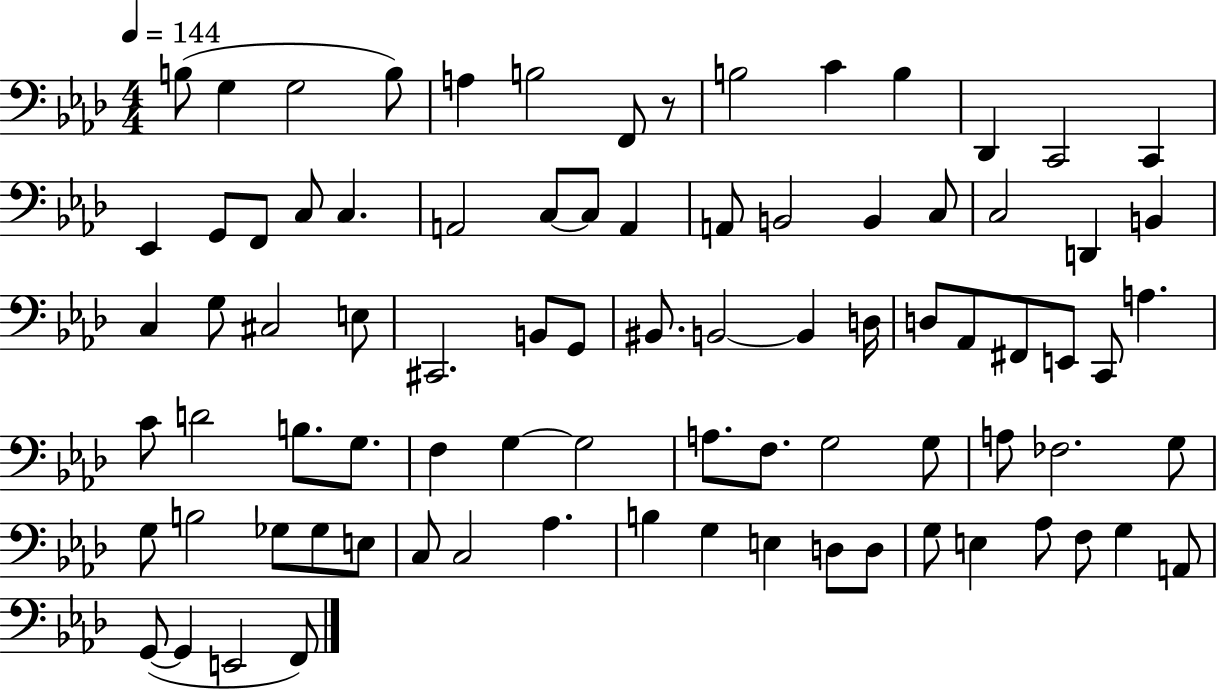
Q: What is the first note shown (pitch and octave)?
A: B3